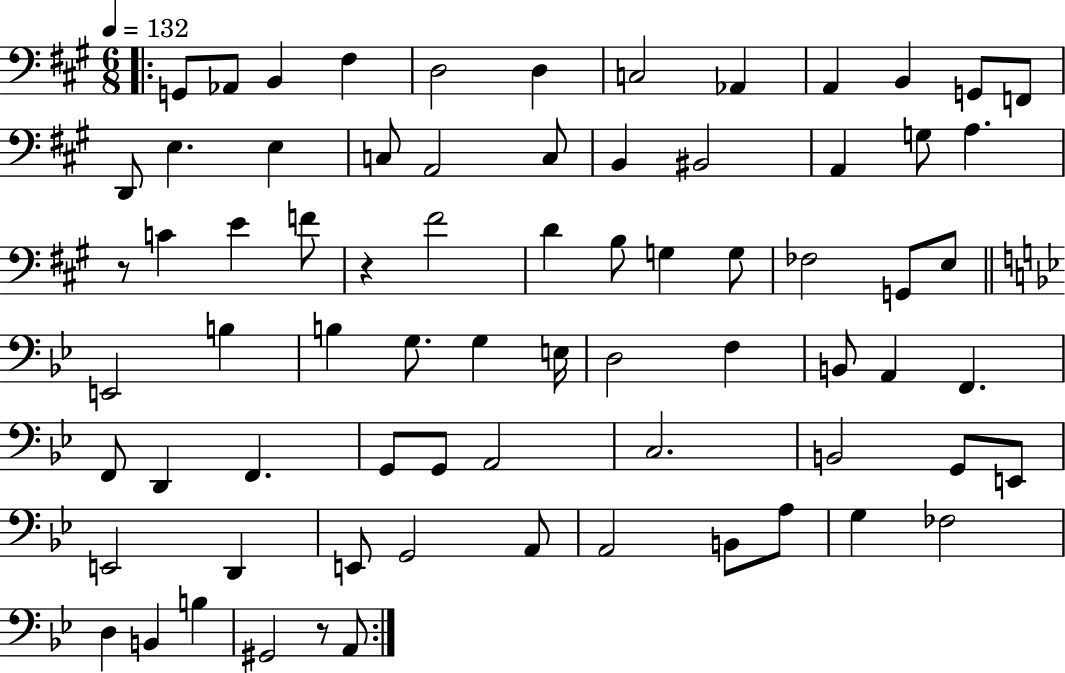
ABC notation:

X:1
T:
M:6/8
L:1/8
Q:1/4=132
K:A clef=bass
|: =G,, _A,, B,,2 F,2 | D,4 D,2 | =C,4 _A,,2 | A,,2 B,,2 =G,, =F,, |
D,, E,3 E,2 | =C, A,,4 =C, | B,,2 ^B,,4 | A,,2 =G, A,3 |
z =C2 E2 =F | z2 F4 | D2 B, =G,2 =G, | _F,4 =G,, E, ||
K:Bb clef=bass
=E,,4 =B,2 | =B,2 G,3/2 G,2 =E,/2 | D,4 F,2 | =B,, A,,2 F,,3 |
F,, D,,2 F,,3 | G,, G,, A,,4 | C,6 | =B,,4 G,, =E,, |
=E,,4 D,,2 | =E,, G,,4 A,, | A,,4 =B,, A, | G,2 _F,4 |
D,2 =B,,2 =B,2 | ^G,,4 z A,, :|